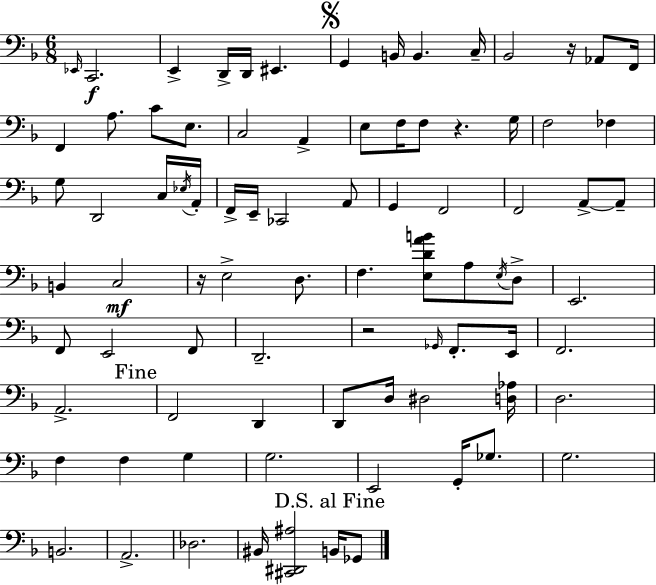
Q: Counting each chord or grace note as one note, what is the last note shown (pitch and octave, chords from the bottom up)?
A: Gb2